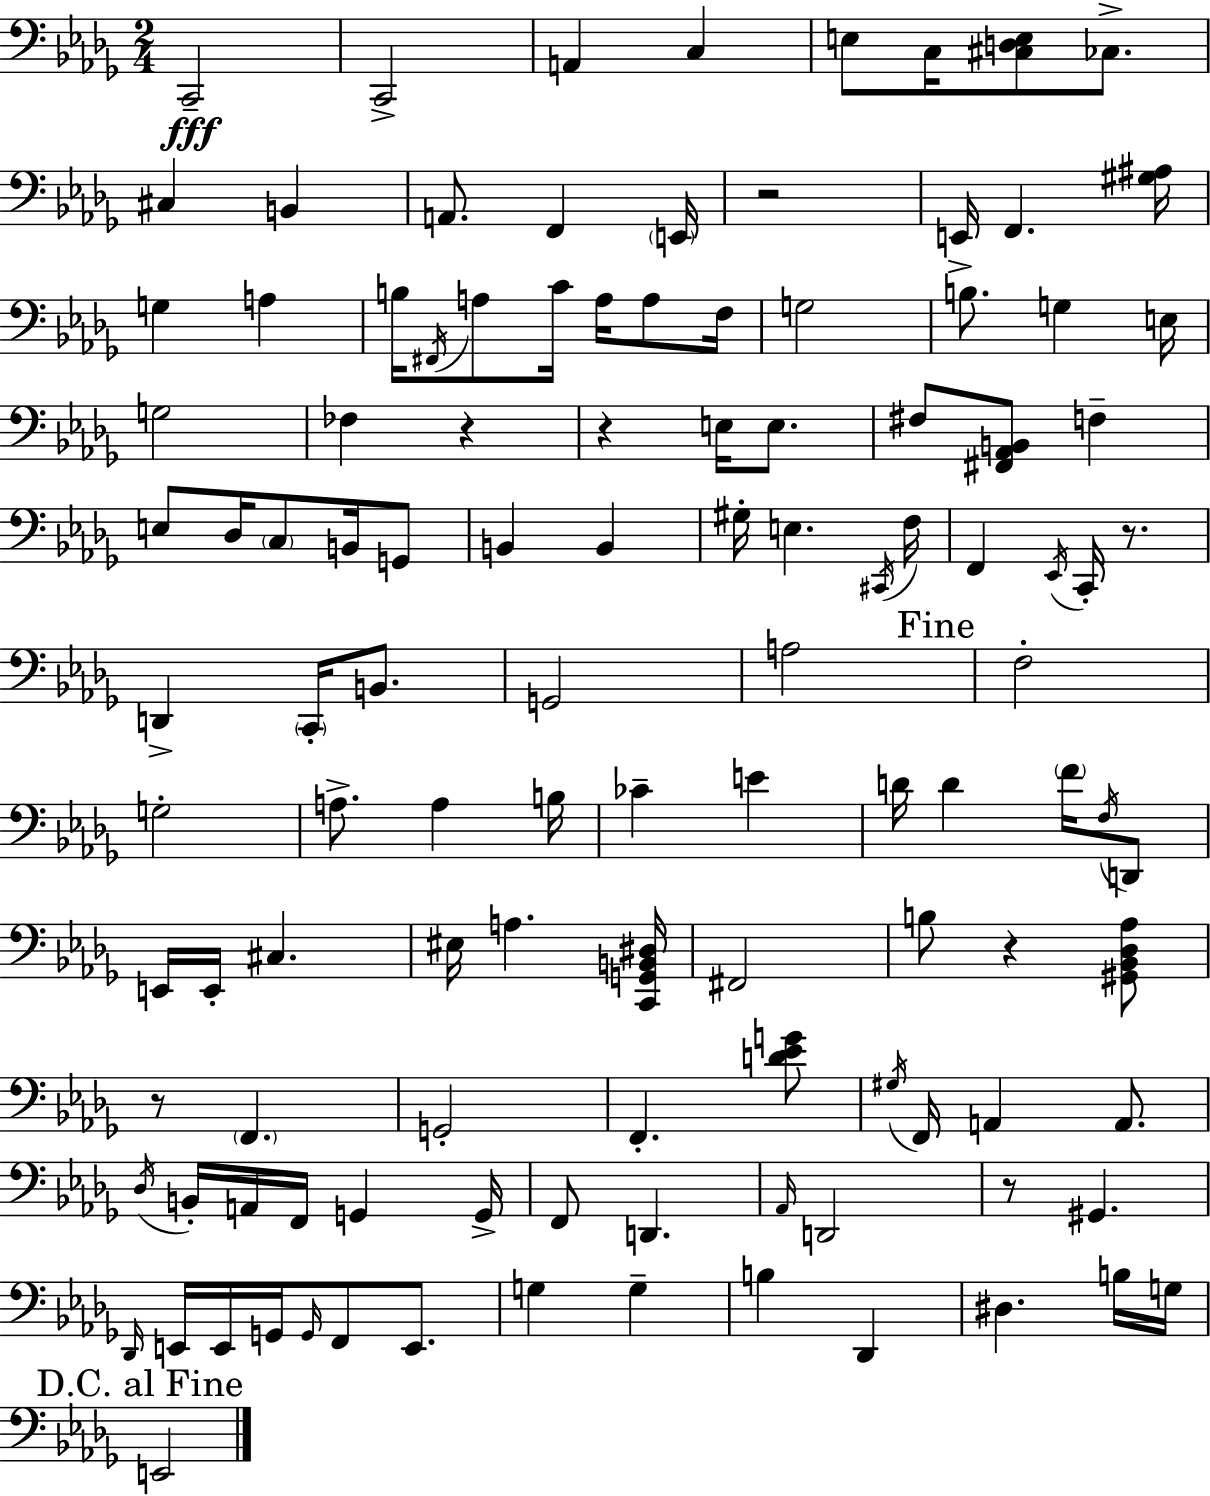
C2/h C2/h A2/q C3/q E3/e C3/s [C#3,D3,E3]/e Cb3/e. C#3/q B2/q A2/e. F2/q E2/s R/h E2/s F2/q. [G#3,A#3]/s G3/q A3/q B3/s {F#2/s} A3/e C4/s A3/s A3/e F3/s G3/h B3/e. G3/q E3/s G3/h Fb3/q R/q R/q E3/s E3/e. F#3/e [F#2,Ab2,B2]/e F3/q E3/e Db3/s C3/e B2/s G2/e B2/q B2/q G#3/s E3/q. {C#2/s} F3/s F2/q {Eb2/s} C2/s R/e. D2/q C2/s B2/e. G2/h A3/h F3/h G3/h A3/e. A3/q B3/s Cb4/q E4/q D4/s D4/q F4/s {F3/s} D2/e E2/s E2/s C#3/q. E#3/s A3/q. [C2,G2,B2,D#3]/s F#2/h B3/e R/q [G#2,Bb2,Db3,Ab3]/e R/e F2/q. G2/h F2/q. [D4,Eb4,G4]/e {G#3/s} F2/s A2/q A2/e. {Db3/s} B2/s A2/s F2/s G2/q G2/s F2/e D2/q. {Ab2/s} D2/h R/e G#2/q. {Db2/s} E2/s E2/s G2/s {G2/s} F2/e E2/e. G3/q G3/q B3/q Db2/q D#3/q. B3/s G3/s E2/h